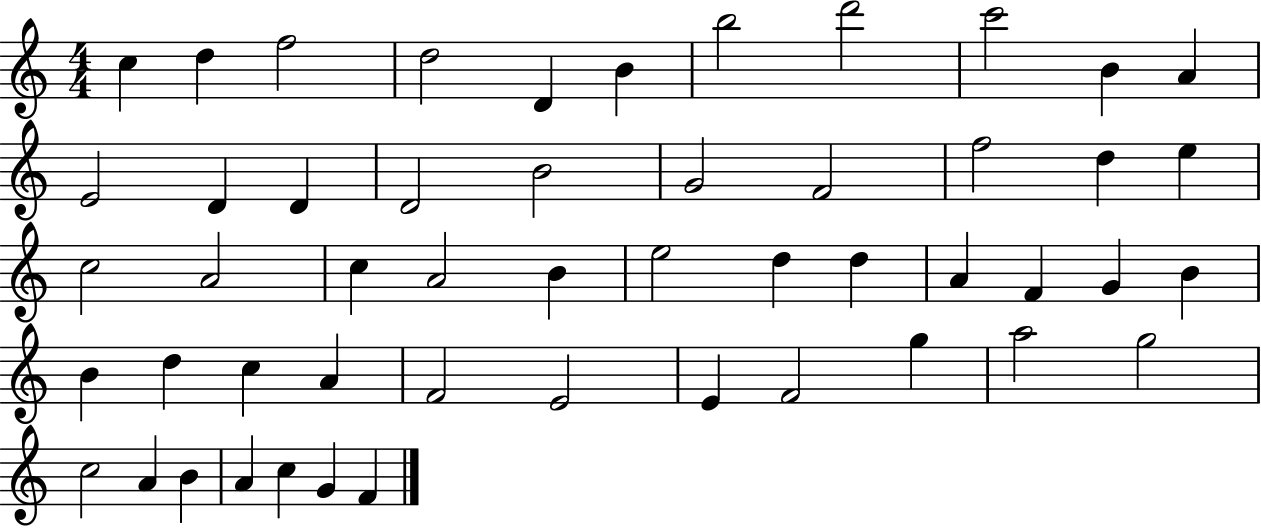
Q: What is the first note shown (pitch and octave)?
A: C5